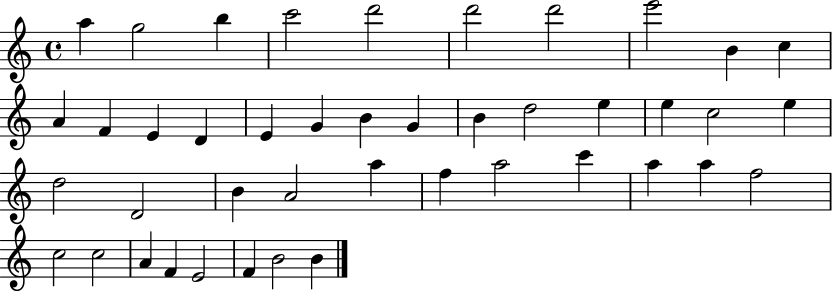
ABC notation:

X:1
T:
M:C
L:1/8
K:C
a2 g4 b2 | c'4 d'4 | d'4 d'4 | e'4 B2 c2 |
A2 F2 E2 D2 | E2 G2 B2 G2 | B2 d4 e2 | e2 c4 e2 |
d4 D4 | B2 A4 a2 | f2 a4 c'2 | a2 a2 f4 |
c4 c4 | A2 F2 E4 | F2 B4 B2 |]